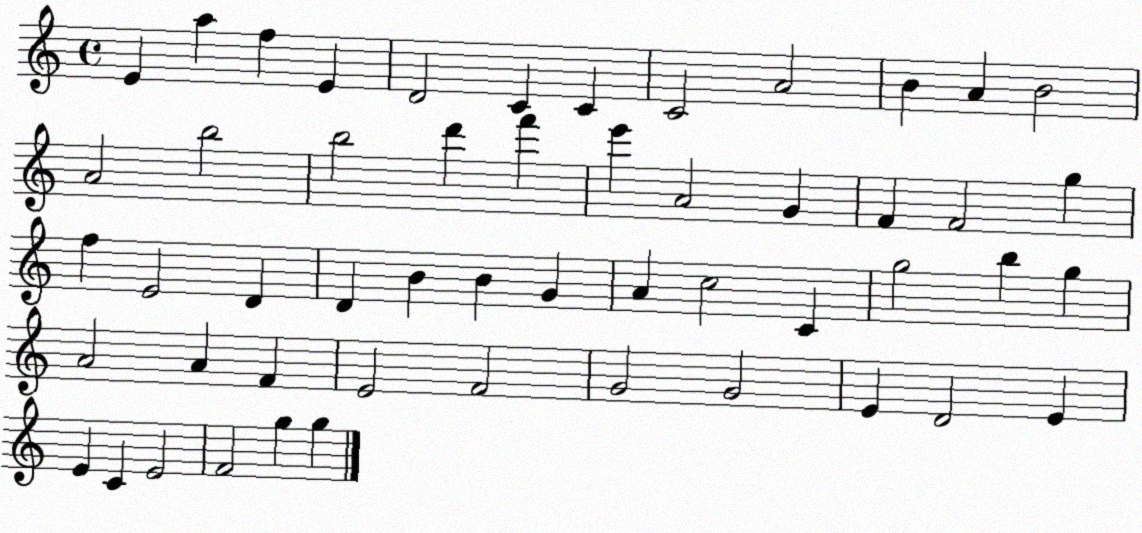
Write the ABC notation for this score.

X:1
T:
M:C
L:1/8
K:C
E2 a2 f2 E2 | D4 C2 C2 | C4 A4 | B2 A2 B4 |
A4 b4 | b4 d'2 f'2 | e'2 A4 G2 | F2 F4 g2 |
f2 E4 D2 | D2 B2 B2 G2 | A2 c4 C2 | g4 b2 g2 |
A4 A2 F2 | E4 F4 | G4 G4 | E2 D4 E2 |
E2 C2 E4 | F4 g2 g2 |]